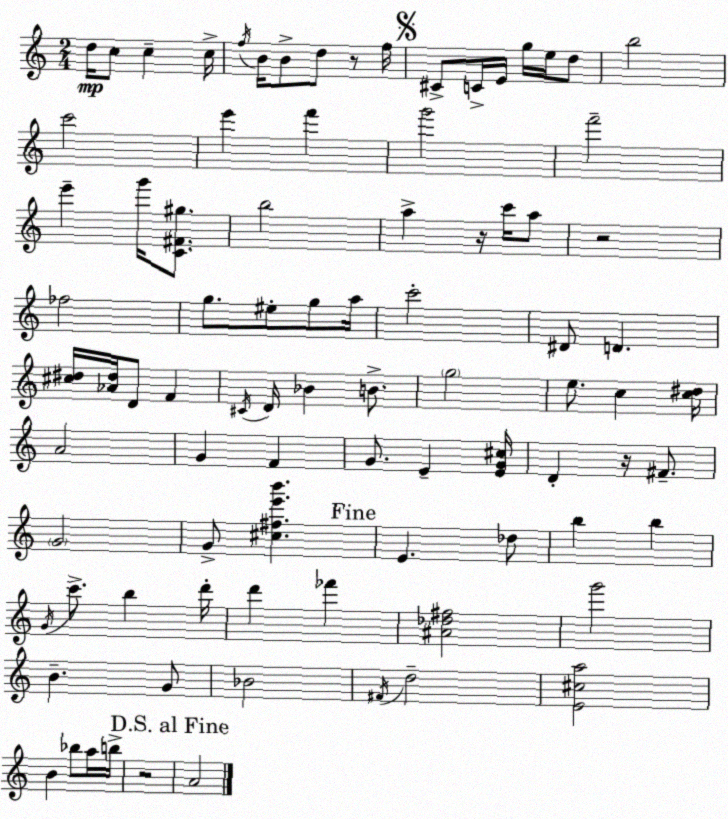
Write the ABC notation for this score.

X:1
T:
M:2/4
L:1/8
K:Am
!mp!d/2 c !tenuto!c2 !accent!c/2 | {/f/2} B/2 !accent!B d z f/2 !segno!| !accent!^C !accent!=C/2 E/2 g/2 e/2 d | b4 |
c'4 | e'2 f'2 | g'4 | !tenuto!f'4 |
!tenuto!e'2 g'/2 [C^F^g]3/2 | b4 | !accent!a2 z/2 c'/2 a | z4 |
_f4 | g3/2 .^e g a/2 | .c'4 | ^D =D3 |
[^c^d]/2 [_A^d]/2 =D F2 | {/^C/2} D/2 _B2 !accent!=B3/2 | g4 | e3/2 c2 [c^d]/2 |
A4 | G2 F2 | G3/2 !tenuto!E2 [EG^c]/2 | .D2 z/2 !tenuto!^F3/2 |
G4 | !accent!G [^c^fe'b']3 "^Fine"| E3 _d | b2 b2 |
{/G/2} !accent!c'3/2 b2 .d'/2 | d'2 _f'2 | [^A_d^f]4 | g'4 |
!tenuto!B3 G | _B4 | {/^F/2} !tenuto!d4 | [E^ca]4 |
B2 _b a/2 !accent!=b/2 | z4 | A4 "^D.S. al Fine"|]